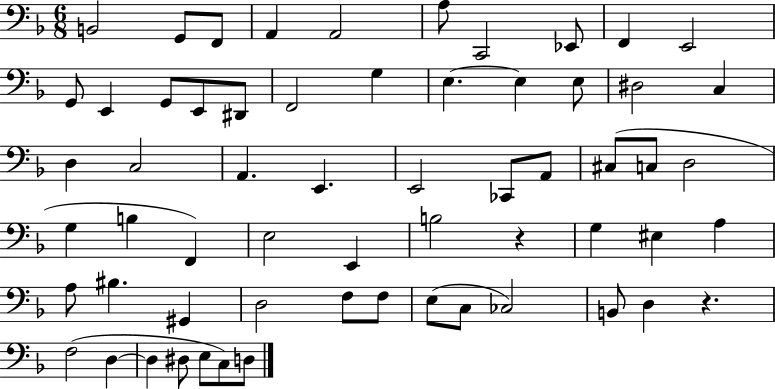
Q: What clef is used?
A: bass